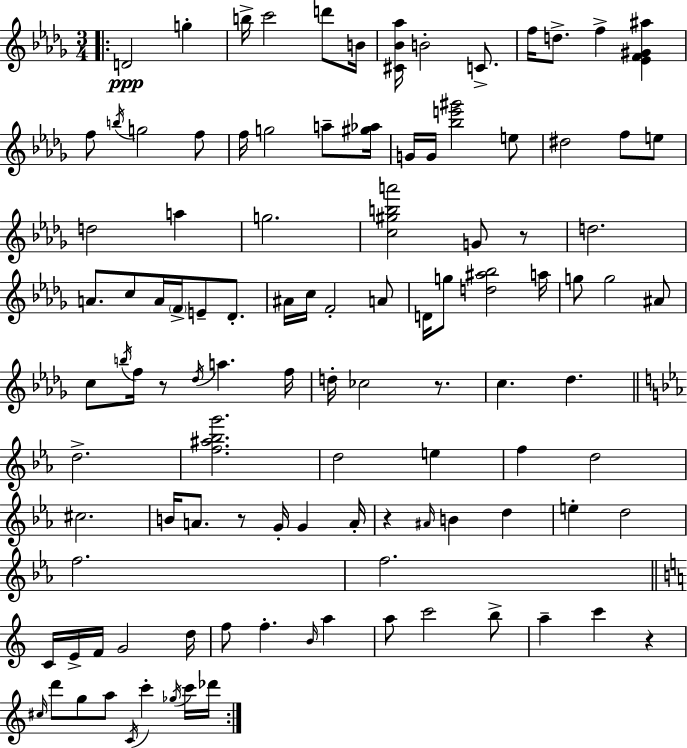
X:1
T:
M:3/4
L:1/8
K:Bbm
|: !ppp!=D4 .=g2 | !accent!=b/2 c'4 =d' =B/2 | [^CBa]/2 .=B4 !accent!=C3/2 | f/2 !accent!=d3/2 !accent!f2 [EF^G^a]2 |
f {/=b/2} =g4 f | f/2 =g4 !tenuto!=a [^g_a]/2 | =G/2 =G/2 [b=e'^g']4 =e | ^d4 f =e |
=d4 =a2 | =g6 | [c^g=b=a']4 =G z | =d6 |
=A3/2 c =A/2 !accent!F/2 !tenuto!=E .D3/2 | ^A/2 c/2 .F4 =A | =D/2 =g [=d^ab]4 =a/2 | =g =g4 ^A |
c {/=b/2} f/2 z {/d/2} =a3 f/2 | .=d/2 _c4 z3/2 | c3 d3 ||
K:Cm
!accent!d6 | [f^abg']6 | d4 =e2 | f2 d4 |
^c6 | =B/2 =A3/2 z .G/2 G2 .=A/2 | z2 {^A/2} =B2 d2 | .=e2 d4 |
f6 | f6 ||
K:Am
C/2 !accent!E/2 F/2 G4 d/2 | f .f3 {B/2} a2 | a c'4 !accent!b | !tenuto!a2 c'2 z2 |
{^c/2} d' g a {/=C/2} .=c'2 {/_g/2} =c'/2 _d'/2 :|